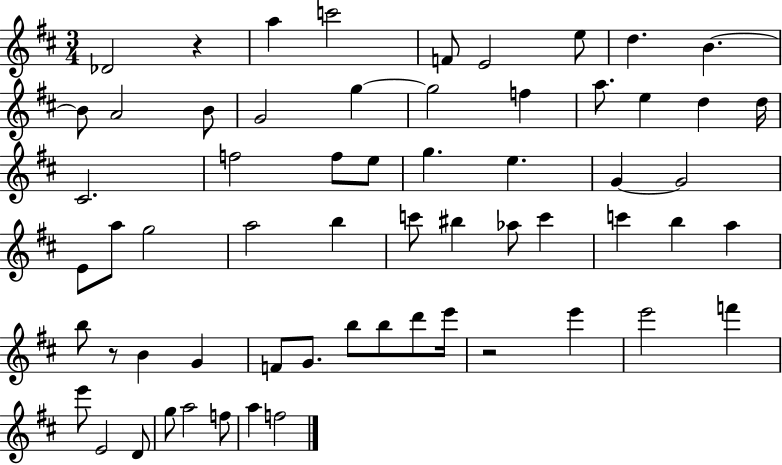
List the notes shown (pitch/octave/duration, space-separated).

Db4/h R/q A5/q C6/h F4/e E4/h E5/e D5/q. B4/q. B4/e A4/h B4/e G4/h G5/q G5/h F5/q A5/e. E5/q D5/q D5/s C#4/h. F5/h F5/e E5/e G5/q. E5/q. G4/q G4/h E4/e A5/e G5/h A5/h B5/q C6/e B#5/q Ab5/e C6/q C6/q B5/q A5/q B5/e R/e B4/q G4/q F4/e G4/e. B5/e B5/e D6/e E6/s R/h E6/q E6/h F6/q E6/e E4/h D4/e G5/e A5/h F5/e A5/q F5/h